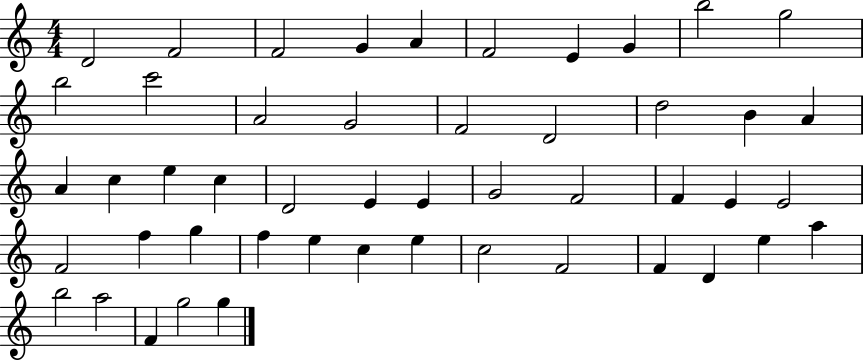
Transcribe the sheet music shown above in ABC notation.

X:1
T:
M:4/4
L:1/8
K:C
D4 F4 | F4 G2 A2 | F4 E2 G2 | b4 g4 |
b4 c'4 | A4 G4 | F4 D4 | d4 B2 A2 |
A2 c2 e2 c2 | D4 E2 E2 | G4 F4 | F2 E2 E4 |
F4 f2 g2 | f2 e2 c2 e2 | c4 F4 | F2 D2 e2 a2 |
b4 a4 | F2 g4 g2 |]